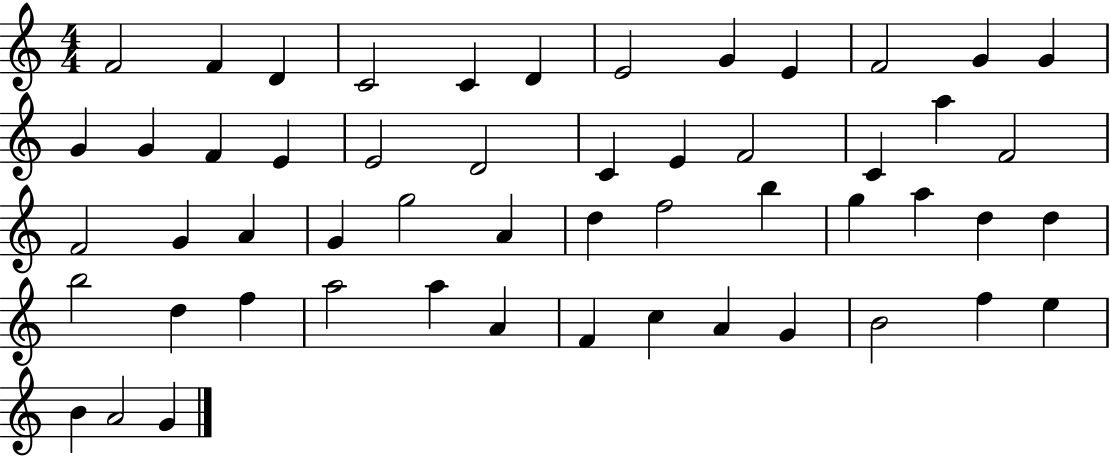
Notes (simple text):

F4/h F4/q D4/q C4/h C4/q D4/q E4/h G4/q E4/q F4/h G4/q G4/q G4/q G4/q F4/q E4/q E4/h D4/h C4/q E4/q F4/h C4/q A5/q F4/h F4/h G4/q A4/q G4/q G5/h A4/q D5/q F5/h B5/q G5/q A5/q D5/q D5/q B5/h D5/q F5/q A5/h A5/q A4/q F4/q C5/q A4/q G4/q B4/h F5/q E5/q B4/q A4/h G4/q